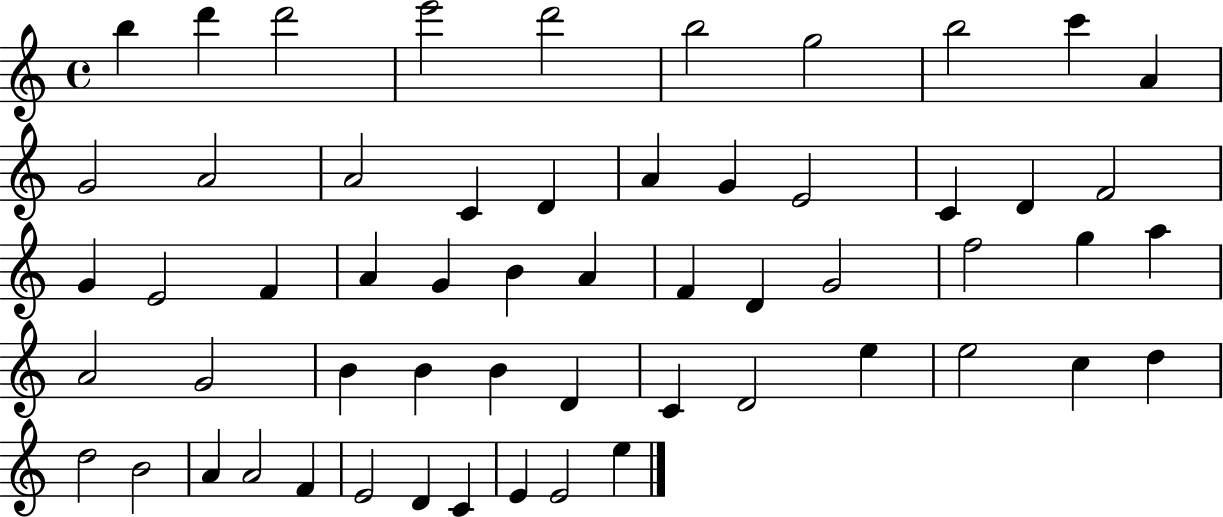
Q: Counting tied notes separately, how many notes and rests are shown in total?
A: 57